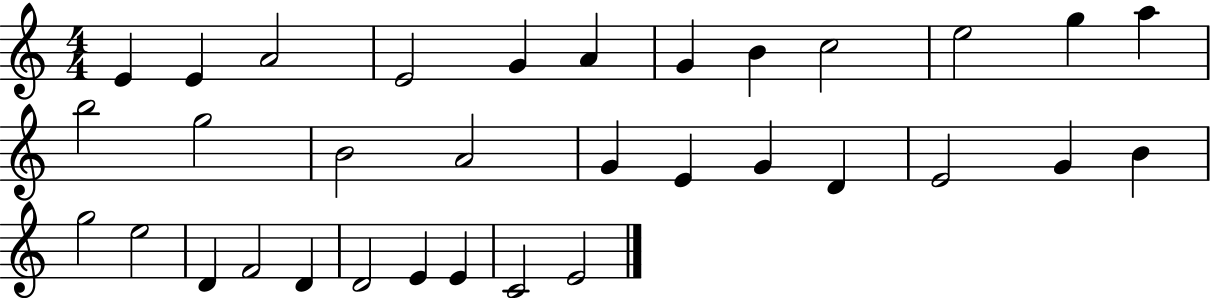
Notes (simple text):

E4/q E4/q A4/h E4/h G4/q A4/q G4/q B4/q C5/h E5/h G5/q A5/q B5/h G5/h B4/h A4/h G4/q E4/q G4/q D4/q E4/h G4/q B4/q G5/h E5/h D4/q F4/h D4/q D4/h E4/q E4/q C4/h E4/h